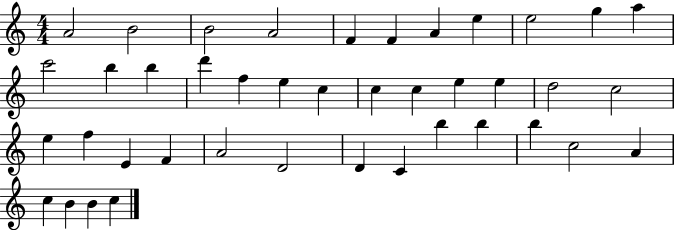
X:1
T:
M:4/4
L:1/8
K:C
A4 B4 | B4 A4 | F2 F2 A2 e2 | e4 g2 a2 |
c'4 b2 b2 | d'2 f2 e2 c2 | c2 c2 e2 e2 | d4 c4 |
e2 f2 E2 F2 | A4 D4 | D2 C2 b2 b2 | b2 c4 A2 |
c2 B2 B2 c2 |]